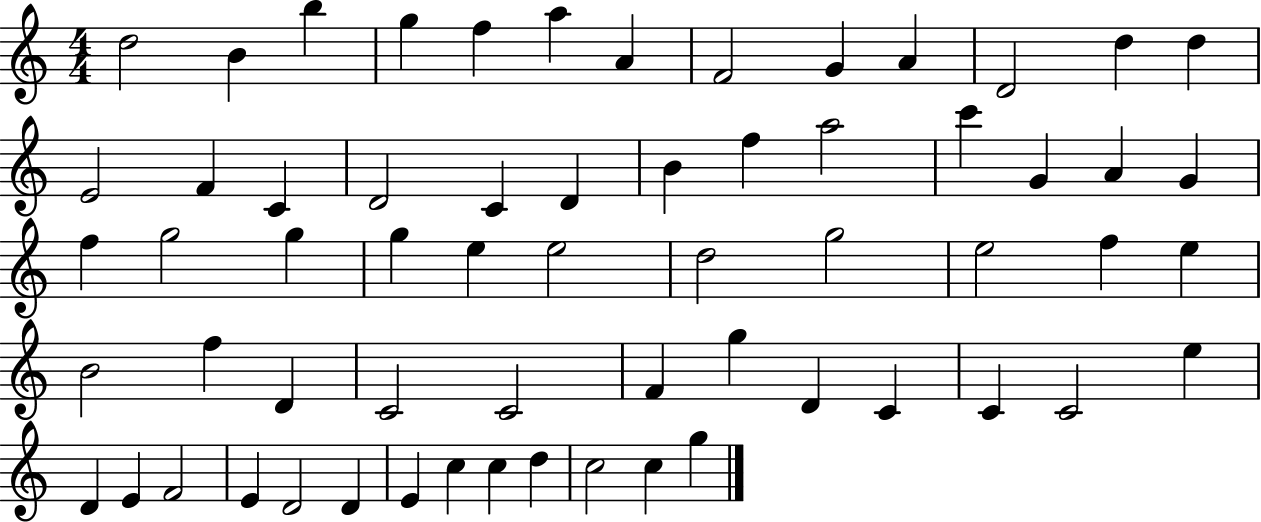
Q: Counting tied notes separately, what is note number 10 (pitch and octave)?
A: A4